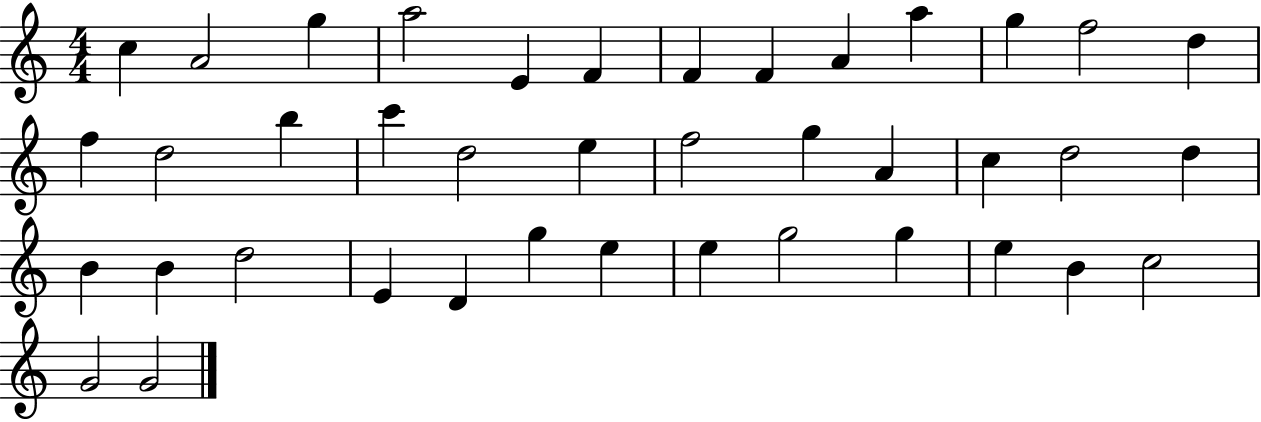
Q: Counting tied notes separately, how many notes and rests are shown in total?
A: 40